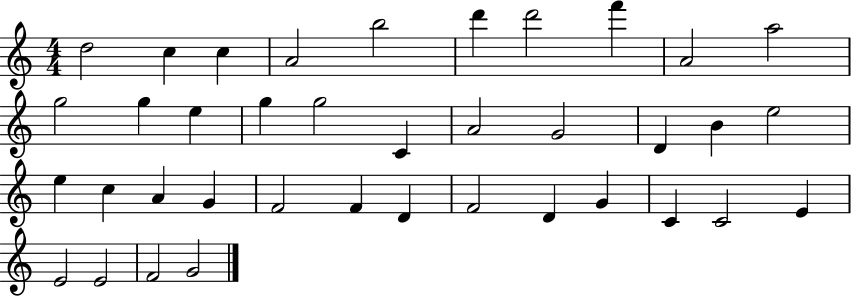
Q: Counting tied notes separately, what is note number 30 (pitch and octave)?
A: D4